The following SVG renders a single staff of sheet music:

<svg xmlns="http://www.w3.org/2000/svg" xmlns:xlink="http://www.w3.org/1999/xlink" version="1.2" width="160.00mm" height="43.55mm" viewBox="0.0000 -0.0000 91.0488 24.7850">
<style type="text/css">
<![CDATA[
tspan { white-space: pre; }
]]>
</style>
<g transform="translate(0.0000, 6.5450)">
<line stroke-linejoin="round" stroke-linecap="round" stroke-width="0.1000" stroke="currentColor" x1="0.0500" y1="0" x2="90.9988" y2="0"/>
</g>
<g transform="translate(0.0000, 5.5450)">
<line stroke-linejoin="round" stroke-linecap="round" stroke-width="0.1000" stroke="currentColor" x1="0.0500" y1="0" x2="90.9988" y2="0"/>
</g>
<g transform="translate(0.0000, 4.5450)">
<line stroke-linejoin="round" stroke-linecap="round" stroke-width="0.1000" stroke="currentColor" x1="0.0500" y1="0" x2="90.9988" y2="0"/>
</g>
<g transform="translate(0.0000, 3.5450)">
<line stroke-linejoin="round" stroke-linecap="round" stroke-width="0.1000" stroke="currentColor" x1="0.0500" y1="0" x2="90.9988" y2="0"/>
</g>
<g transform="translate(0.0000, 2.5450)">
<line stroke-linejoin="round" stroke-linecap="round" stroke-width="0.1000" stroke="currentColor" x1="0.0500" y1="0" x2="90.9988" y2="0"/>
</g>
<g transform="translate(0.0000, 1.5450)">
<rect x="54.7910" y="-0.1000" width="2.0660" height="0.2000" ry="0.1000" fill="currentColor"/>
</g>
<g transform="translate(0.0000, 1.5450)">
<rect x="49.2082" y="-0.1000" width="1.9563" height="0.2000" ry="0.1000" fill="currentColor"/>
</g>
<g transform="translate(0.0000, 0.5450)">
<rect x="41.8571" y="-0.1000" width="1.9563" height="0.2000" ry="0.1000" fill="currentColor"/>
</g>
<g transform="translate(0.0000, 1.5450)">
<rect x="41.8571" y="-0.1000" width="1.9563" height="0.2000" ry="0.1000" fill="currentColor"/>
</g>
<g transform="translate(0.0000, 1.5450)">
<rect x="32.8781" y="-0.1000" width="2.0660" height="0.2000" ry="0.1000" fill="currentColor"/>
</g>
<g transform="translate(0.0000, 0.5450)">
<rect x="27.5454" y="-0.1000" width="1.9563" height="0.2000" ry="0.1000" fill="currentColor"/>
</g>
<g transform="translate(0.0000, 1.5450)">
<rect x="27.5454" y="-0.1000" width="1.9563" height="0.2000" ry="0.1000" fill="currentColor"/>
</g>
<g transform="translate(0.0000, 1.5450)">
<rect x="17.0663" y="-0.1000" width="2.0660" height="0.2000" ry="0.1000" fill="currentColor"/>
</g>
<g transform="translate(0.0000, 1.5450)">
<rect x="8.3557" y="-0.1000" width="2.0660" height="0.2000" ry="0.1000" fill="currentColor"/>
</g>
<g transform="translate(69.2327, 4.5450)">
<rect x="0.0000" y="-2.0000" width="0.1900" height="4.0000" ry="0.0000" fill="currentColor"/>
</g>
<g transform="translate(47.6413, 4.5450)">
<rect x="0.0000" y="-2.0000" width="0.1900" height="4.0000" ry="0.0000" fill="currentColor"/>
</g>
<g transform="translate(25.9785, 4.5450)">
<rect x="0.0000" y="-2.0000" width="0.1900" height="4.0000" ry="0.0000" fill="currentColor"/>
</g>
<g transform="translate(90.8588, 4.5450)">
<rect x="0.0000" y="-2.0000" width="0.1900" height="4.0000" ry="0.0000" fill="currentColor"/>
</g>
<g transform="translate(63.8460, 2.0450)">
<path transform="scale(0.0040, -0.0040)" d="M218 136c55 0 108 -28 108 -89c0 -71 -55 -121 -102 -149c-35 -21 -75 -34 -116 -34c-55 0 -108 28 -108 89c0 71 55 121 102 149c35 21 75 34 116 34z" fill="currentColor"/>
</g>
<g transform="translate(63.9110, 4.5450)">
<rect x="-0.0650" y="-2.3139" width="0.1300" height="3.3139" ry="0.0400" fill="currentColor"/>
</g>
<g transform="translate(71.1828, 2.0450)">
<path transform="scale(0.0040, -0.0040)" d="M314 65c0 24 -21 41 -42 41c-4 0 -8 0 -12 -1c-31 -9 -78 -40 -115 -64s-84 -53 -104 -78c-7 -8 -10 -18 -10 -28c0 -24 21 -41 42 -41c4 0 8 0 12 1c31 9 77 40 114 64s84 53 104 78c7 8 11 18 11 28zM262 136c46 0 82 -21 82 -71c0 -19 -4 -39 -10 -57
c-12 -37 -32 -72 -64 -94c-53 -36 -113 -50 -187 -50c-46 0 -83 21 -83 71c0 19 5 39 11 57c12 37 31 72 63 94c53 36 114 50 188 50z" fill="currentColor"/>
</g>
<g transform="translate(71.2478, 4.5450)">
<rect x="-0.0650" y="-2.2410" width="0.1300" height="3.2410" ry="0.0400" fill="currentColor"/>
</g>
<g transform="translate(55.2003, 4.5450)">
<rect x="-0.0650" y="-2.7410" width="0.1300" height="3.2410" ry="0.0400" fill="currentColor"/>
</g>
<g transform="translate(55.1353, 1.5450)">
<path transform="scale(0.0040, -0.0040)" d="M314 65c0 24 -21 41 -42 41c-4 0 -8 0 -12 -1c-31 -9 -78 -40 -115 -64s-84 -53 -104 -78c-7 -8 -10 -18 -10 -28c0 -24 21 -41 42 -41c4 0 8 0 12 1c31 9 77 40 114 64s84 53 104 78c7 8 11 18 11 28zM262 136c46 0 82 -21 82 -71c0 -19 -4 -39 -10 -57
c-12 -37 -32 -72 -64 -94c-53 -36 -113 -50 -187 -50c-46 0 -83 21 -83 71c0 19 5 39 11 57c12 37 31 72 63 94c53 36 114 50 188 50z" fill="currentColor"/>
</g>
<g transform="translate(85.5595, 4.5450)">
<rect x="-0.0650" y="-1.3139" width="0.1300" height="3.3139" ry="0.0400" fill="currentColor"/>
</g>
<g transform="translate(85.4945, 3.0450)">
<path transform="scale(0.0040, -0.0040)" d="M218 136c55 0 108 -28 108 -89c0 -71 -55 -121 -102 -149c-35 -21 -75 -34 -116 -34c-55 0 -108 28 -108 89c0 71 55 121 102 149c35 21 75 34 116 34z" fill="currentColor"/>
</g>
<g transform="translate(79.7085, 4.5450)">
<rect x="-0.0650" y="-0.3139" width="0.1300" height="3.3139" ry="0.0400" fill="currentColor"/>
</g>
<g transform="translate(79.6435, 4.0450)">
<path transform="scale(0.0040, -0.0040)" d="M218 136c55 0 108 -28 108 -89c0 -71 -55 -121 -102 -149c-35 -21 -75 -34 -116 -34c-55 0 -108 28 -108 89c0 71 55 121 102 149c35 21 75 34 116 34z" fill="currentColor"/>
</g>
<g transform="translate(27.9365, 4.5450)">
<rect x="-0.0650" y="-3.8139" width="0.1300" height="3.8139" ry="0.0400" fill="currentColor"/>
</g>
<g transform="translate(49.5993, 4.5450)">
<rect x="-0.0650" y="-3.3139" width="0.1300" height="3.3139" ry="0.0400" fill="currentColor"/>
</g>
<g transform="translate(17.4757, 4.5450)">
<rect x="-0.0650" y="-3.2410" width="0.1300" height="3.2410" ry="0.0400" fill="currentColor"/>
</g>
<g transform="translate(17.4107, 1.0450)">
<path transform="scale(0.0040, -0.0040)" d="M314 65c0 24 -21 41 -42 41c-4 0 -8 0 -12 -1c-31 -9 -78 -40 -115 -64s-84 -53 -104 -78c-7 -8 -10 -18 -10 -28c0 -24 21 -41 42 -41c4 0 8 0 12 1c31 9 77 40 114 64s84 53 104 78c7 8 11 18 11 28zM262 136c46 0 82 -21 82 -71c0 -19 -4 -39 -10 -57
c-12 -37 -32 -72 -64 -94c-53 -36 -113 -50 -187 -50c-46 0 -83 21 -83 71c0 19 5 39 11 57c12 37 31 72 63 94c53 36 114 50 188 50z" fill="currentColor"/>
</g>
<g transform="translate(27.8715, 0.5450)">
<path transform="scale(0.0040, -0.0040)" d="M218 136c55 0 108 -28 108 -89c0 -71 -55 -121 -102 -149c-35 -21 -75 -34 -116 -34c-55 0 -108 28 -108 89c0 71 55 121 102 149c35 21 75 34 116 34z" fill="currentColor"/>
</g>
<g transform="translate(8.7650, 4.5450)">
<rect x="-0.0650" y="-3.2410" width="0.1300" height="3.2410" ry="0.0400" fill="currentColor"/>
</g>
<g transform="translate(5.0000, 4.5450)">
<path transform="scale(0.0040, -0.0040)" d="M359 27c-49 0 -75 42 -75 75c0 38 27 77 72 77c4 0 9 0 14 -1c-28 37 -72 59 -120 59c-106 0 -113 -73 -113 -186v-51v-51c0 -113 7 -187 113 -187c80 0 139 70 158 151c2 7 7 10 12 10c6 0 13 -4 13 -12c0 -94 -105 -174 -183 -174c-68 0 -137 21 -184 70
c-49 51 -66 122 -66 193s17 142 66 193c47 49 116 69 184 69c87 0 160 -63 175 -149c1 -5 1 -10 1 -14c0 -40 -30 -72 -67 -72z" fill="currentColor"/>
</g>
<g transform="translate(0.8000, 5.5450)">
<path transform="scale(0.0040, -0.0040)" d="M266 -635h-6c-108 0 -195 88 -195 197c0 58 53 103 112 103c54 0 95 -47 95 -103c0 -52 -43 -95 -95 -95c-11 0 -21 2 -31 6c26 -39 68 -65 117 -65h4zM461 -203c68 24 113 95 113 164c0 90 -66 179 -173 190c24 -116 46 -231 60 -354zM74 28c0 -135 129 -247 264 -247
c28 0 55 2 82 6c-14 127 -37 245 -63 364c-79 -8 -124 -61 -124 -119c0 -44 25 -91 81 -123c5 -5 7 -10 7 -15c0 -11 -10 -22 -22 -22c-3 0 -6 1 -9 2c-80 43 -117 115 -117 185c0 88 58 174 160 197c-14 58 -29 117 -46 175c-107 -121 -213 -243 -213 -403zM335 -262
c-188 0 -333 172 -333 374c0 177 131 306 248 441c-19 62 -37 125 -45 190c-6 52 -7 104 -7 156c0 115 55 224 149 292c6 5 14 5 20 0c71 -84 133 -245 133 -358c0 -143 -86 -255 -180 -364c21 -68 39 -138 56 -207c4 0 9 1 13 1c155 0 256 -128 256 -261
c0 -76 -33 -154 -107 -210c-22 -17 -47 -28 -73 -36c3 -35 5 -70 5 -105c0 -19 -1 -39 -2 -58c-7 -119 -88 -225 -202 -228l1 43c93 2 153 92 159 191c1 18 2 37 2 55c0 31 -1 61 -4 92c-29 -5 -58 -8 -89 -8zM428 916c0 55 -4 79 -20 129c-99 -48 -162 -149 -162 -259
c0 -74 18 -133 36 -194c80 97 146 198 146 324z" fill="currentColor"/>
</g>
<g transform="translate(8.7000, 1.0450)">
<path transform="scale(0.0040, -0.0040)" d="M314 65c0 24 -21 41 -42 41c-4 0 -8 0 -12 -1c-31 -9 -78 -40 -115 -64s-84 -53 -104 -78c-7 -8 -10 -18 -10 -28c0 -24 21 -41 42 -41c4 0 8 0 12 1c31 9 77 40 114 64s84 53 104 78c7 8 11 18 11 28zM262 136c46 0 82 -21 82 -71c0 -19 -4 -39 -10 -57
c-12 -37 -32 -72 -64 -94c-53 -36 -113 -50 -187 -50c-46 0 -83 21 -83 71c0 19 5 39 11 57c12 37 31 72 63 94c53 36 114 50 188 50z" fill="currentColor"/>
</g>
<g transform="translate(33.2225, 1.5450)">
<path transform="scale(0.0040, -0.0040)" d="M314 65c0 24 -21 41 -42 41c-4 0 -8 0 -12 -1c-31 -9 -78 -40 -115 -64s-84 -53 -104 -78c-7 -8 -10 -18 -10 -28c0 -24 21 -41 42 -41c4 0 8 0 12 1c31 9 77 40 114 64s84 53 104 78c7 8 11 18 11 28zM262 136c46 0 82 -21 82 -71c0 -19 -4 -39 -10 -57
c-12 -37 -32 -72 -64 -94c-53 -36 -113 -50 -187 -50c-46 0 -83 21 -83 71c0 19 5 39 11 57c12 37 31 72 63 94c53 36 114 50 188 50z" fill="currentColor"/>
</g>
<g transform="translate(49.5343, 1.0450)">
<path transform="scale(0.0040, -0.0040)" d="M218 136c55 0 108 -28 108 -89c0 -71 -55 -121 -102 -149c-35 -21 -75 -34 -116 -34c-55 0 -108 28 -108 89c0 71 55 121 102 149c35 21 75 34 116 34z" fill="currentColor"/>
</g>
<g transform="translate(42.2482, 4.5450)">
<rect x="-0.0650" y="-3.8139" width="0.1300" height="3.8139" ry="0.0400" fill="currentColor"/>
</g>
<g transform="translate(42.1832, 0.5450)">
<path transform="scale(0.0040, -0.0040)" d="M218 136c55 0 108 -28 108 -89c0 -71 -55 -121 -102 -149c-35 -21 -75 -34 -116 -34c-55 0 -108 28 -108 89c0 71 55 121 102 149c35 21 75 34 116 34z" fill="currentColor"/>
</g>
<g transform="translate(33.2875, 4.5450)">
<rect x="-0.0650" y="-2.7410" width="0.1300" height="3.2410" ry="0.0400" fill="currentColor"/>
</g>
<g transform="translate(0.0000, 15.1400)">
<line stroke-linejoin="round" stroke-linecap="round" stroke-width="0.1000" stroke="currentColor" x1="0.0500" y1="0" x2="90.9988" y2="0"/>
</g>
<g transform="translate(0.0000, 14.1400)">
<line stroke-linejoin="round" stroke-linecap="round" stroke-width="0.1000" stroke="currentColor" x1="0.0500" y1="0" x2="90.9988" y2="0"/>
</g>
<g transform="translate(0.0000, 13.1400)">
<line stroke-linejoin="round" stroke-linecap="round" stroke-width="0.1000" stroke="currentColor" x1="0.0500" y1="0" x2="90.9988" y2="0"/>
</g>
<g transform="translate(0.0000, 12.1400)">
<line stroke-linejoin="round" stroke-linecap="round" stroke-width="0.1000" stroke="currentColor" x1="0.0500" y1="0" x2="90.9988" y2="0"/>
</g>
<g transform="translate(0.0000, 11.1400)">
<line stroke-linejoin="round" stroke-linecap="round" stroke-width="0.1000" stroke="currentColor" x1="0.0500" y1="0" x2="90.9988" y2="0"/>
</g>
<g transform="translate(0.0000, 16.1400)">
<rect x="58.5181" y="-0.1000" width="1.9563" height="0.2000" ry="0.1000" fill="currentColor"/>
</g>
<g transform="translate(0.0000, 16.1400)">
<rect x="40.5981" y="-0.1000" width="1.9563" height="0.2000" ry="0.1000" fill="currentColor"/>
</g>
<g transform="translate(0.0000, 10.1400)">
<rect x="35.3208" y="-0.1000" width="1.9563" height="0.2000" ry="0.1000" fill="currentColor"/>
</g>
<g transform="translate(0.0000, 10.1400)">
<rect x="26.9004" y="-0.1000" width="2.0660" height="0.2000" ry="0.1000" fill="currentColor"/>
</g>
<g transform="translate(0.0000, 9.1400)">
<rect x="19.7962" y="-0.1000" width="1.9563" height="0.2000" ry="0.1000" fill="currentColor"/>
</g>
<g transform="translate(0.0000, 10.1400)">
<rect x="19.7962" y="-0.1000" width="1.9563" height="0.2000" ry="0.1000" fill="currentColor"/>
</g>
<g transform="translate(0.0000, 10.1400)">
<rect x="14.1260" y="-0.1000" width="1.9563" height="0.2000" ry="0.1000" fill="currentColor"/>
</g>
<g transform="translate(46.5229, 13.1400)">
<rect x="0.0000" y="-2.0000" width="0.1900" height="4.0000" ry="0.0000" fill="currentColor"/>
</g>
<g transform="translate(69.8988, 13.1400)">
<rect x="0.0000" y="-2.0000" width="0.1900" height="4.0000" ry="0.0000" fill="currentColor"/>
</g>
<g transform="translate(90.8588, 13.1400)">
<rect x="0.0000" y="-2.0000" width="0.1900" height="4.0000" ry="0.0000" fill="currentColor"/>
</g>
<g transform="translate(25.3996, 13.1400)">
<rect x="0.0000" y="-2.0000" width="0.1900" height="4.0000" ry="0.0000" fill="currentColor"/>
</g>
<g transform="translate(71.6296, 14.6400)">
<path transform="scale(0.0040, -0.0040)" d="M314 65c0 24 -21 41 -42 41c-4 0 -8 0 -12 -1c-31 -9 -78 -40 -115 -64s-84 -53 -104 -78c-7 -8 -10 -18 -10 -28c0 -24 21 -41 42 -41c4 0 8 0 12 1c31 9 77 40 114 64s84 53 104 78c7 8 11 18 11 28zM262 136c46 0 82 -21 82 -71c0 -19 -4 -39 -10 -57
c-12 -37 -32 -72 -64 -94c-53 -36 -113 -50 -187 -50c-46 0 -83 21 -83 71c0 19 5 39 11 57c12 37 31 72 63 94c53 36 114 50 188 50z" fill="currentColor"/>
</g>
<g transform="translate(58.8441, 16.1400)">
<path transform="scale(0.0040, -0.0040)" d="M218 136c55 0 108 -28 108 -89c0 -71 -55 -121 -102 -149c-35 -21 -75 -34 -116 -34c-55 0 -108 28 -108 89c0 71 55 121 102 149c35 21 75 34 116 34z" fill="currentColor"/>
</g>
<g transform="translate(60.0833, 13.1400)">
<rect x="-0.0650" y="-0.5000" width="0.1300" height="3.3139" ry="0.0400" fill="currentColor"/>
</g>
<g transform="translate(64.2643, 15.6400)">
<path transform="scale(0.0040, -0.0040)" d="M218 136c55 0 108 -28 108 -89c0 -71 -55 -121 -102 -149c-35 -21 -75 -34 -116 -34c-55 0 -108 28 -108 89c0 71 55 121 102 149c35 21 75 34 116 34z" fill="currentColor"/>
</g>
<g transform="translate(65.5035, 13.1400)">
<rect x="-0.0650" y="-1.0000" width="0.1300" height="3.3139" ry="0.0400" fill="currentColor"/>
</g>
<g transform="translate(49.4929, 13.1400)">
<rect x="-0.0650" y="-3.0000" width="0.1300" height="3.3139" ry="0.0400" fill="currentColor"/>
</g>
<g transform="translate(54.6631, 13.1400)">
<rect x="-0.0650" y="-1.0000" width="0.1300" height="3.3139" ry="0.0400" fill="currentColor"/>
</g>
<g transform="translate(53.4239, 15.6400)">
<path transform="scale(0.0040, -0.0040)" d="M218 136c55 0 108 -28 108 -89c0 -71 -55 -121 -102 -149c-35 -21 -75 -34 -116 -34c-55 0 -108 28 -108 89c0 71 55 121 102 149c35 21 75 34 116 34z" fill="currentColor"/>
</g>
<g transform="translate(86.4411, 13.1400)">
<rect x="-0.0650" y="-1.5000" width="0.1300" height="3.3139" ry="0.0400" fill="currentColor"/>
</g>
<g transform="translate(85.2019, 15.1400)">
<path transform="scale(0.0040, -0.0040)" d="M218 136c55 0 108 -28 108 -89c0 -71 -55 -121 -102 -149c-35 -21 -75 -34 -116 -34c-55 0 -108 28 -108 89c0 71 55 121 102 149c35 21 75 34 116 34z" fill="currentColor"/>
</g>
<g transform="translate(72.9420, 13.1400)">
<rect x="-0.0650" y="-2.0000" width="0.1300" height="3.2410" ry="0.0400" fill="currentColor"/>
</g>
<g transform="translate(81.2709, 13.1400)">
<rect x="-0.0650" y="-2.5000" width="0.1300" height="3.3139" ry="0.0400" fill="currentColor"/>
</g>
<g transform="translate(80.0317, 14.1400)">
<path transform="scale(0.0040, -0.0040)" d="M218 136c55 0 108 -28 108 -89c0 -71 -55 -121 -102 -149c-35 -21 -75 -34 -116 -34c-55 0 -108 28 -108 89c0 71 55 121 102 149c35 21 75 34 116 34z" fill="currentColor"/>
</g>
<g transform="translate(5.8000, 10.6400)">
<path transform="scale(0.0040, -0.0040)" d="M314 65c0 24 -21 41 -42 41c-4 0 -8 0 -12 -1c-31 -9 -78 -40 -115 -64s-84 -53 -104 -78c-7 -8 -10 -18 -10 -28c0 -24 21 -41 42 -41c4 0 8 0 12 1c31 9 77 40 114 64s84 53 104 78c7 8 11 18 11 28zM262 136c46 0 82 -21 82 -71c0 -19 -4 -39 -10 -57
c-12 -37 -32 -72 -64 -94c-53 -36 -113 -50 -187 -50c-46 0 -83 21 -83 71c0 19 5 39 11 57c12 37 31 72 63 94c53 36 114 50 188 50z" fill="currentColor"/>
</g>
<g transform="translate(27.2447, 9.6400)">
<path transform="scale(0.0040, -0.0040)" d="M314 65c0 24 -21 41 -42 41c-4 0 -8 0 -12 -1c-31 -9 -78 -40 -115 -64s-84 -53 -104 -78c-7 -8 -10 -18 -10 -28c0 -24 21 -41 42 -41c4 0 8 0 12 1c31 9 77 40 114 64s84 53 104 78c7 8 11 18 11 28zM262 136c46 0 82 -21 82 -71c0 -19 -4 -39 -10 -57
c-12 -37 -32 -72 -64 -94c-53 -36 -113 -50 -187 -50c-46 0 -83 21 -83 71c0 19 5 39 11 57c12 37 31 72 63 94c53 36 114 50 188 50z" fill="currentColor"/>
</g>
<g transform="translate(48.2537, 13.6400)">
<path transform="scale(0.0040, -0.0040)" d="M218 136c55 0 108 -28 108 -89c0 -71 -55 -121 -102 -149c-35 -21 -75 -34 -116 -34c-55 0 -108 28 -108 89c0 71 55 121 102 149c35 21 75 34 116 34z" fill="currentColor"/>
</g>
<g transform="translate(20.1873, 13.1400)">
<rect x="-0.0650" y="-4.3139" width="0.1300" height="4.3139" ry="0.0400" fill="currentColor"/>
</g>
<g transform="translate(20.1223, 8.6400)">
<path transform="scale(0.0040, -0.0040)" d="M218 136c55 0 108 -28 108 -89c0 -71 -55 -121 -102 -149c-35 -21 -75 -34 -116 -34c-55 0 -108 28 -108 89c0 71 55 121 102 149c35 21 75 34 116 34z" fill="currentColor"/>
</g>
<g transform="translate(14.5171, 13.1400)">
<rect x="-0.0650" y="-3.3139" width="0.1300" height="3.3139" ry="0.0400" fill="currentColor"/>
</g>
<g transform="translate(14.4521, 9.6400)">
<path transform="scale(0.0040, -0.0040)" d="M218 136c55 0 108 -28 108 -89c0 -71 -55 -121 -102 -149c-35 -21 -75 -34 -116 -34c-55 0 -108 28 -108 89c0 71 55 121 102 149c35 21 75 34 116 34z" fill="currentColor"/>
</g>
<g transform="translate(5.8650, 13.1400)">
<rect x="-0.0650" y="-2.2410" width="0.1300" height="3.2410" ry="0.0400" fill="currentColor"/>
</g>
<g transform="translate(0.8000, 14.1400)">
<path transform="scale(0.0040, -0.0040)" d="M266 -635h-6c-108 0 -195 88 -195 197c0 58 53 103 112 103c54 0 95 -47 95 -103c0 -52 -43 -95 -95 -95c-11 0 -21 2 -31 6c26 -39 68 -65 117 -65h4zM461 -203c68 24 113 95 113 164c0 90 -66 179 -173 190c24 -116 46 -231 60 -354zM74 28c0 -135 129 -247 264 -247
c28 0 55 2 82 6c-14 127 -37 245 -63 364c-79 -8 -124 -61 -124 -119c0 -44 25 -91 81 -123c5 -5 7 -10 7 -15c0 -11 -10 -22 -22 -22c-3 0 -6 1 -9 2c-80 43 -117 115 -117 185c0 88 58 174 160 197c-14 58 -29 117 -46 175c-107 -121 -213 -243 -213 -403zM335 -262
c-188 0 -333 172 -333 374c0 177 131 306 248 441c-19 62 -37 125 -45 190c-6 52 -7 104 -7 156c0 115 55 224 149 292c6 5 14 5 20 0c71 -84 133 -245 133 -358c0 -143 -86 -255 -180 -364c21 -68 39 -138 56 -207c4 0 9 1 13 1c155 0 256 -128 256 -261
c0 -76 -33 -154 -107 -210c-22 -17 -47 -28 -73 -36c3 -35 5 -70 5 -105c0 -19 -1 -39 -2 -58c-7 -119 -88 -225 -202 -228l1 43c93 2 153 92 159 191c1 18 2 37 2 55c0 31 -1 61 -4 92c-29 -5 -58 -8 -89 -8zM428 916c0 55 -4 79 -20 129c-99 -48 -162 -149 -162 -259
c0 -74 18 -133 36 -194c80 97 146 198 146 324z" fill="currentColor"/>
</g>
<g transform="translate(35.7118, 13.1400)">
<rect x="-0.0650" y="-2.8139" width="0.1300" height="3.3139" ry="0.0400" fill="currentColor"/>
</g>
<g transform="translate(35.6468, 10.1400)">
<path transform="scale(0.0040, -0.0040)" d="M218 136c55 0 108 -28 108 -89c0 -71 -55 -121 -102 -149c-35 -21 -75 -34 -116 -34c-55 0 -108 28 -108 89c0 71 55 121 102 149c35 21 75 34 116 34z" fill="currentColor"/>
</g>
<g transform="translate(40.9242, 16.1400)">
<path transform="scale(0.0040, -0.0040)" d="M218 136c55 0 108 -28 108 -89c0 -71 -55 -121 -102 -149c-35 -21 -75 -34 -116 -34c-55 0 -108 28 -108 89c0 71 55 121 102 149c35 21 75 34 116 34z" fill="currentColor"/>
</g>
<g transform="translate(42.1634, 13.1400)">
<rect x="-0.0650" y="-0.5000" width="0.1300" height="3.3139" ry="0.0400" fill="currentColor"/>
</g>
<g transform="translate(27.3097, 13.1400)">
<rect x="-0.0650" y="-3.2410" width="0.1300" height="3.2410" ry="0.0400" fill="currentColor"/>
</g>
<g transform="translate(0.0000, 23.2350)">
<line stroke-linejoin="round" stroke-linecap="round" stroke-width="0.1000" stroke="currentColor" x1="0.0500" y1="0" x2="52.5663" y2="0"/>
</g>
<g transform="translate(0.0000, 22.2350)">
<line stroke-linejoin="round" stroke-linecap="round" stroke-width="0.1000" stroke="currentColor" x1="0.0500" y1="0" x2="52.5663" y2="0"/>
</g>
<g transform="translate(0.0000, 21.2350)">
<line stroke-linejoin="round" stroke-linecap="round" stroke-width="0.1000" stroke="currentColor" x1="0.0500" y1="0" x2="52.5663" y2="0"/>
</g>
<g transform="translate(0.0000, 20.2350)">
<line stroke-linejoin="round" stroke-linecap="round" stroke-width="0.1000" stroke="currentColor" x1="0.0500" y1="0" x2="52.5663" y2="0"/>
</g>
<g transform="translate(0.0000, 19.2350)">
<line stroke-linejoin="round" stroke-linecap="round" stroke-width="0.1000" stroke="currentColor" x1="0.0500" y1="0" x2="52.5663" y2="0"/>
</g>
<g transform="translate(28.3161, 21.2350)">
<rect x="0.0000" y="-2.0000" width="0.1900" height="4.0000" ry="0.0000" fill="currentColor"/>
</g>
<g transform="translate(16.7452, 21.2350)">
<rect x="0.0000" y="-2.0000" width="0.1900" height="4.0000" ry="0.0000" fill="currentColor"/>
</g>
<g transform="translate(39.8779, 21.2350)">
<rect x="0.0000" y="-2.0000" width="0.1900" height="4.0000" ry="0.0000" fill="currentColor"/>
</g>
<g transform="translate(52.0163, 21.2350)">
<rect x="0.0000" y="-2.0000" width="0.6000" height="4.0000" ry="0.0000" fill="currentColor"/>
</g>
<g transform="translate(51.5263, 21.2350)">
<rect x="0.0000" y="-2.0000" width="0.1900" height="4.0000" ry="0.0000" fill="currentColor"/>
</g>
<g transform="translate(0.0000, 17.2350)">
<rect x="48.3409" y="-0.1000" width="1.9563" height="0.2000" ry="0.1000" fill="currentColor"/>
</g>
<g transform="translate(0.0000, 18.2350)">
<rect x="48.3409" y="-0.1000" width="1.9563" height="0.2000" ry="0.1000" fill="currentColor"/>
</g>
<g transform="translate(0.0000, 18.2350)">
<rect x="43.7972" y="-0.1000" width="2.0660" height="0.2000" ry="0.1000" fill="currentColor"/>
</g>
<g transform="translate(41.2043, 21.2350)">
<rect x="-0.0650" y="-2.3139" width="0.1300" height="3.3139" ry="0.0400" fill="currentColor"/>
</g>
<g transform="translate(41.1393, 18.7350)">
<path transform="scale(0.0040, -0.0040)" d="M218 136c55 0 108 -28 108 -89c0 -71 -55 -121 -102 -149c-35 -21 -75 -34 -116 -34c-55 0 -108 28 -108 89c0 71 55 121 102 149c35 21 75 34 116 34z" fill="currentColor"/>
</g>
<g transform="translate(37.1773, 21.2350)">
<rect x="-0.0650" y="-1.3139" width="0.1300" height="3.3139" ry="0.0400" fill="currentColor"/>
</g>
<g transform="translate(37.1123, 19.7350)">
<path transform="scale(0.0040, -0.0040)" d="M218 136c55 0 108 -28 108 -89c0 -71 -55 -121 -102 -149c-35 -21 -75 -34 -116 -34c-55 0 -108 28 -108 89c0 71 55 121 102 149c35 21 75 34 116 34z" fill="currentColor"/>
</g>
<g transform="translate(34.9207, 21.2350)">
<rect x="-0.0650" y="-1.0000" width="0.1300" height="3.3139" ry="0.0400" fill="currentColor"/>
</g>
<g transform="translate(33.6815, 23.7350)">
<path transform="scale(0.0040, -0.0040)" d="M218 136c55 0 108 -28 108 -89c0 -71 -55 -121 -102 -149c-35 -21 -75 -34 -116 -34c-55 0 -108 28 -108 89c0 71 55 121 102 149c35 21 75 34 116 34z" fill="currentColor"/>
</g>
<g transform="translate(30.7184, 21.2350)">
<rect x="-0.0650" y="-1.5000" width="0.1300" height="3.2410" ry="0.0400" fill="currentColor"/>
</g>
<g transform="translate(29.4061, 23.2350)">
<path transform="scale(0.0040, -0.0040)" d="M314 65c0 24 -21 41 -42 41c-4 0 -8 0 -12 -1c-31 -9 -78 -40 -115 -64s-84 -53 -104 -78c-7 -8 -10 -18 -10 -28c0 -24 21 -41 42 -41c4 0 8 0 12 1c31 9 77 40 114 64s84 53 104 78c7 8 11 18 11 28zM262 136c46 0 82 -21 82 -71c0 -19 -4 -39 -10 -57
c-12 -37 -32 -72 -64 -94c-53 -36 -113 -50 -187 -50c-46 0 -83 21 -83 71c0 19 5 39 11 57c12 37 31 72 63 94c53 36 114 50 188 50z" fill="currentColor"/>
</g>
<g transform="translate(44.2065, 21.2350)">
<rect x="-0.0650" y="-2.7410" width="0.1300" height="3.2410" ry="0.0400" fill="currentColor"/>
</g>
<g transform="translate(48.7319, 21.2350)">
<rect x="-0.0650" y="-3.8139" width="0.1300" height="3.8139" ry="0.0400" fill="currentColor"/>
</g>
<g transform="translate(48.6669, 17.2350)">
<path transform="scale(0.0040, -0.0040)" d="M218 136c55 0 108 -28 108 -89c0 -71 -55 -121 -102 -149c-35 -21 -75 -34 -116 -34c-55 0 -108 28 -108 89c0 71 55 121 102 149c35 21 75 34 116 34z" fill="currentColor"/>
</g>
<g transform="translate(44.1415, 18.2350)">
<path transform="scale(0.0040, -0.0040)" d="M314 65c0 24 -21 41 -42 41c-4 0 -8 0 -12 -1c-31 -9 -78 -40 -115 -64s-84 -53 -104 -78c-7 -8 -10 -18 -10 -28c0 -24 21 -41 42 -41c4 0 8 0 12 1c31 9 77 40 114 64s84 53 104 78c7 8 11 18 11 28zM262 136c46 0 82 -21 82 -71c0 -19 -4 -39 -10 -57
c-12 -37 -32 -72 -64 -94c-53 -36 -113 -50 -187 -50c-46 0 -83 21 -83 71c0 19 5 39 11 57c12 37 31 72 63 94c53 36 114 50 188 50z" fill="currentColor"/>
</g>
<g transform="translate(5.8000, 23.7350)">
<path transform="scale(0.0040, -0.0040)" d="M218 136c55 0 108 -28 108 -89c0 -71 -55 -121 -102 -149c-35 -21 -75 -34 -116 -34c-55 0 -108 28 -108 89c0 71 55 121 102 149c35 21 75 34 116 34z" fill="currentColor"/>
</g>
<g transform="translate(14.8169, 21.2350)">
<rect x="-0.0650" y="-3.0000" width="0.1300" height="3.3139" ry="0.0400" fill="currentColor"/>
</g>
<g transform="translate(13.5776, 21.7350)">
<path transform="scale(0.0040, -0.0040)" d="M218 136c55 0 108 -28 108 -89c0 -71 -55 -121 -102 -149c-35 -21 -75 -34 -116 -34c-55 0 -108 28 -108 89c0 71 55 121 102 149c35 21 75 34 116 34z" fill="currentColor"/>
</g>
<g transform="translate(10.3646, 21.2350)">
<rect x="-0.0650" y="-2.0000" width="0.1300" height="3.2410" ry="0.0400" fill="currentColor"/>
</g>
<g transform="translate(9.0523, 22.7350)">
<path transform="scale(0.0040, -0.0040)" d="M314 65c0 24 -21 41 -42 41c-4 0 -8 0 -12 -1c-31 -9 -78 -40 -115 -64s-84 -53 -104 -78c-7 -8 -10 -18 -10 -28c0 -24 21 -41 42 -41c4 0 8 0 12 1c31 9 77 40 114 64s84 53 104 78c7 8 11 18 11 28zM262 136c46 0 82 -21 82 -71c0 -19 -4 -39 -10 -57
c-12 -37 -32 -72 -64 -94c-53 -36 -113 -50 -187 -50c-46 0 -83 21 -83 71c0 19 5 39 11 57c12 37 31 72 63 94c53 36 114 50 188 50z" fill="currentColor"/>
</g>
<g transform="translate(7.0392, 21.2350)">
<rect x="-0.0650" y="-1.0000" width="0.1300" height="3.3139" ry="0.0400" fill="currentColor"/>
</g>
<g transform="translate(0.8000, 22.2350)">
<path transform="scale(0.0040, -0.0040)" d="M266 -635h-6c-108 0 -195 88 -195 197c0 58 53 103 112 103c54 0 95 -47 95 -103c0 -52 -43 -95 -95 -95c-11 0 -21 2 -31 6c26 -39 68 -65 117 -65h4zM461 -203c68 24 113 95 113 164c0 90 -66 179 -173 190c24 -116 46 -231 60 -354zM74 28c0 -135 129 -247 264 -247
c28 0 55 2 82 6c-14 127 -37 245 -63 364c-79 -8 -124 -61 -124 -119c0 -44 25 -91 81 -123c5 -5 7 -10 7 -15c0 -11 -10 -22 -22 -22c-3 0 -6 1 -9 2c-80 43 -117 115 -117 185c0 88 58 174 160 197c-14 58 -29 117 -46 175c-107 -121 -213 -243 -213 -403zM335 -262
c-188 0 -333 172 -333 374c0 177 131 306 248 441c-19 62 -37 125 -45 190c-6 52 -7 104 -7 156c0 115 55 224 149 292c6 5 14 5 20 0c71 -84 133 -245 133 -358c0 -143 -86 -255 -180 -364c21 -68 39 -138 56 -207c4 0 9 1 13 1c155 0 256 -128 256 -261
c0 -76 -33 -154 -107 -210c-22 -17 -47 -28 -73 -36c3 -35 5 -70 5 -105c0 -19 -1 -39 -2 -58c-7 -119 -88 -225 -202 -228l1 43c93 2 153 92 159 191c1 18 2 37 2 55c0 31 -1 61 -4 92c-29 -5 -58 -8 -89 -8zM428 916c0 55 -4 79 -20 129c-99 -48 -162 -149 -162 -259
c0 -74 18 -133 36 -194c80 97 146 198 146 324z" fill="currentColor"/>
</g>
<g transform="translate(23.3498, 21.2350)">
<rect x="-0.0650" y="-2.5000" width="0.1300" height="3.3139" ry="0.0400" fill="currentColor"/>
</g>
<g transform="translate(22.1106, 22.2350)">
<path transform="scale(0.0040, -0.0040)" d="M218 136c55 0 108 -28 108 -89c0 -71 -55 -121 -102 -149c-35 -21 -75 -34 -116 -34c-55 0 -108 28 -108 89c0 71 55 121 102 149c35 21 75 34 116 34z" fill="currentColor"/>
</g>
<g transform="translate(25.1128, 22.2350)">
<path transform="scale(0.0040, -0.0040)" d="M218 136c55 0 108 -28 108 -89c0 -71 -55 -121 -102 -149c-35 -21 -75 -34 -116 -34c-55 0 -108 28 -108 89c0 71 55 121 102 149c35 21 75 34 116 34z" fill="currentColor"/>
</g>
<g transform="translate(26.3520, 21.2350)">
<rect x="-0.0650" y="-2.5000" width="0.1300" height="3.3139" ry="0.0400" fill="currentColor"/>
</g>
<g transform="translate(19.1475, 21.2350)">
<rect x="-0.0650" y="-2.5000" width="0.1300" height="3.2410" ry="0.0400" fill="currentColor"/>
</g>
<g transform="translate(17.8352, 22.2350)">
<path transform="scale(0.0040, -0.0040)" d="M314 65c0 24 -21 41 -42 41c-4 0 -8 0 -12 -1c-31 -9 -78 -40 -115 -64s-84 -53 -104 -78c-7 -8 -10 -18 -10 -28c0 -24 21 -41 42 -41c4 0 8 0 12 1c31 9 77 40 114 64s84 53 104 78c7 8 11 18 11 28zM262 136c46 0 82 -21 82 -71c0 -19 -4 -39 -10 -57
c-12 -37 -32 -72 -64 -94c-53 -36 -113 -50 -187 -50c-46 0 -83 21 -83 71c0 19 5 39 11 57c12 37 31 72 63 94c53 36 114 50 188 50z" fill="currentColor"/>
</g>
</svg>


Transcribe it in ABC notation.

X:1
T:
M:C
L:1/8
K:C
b4 b4 | c'2 a4 c'2 | b2 a4 g2 | g4 c2 e2 |
g4 b2 d'2 | b4 a2 C2 | A2 D2 C2 D2 | F4 G2 E2 |
D2 F4 A2 | G4 G2 G2 | E4 D2 e2 | g2 a4 c'2 |]